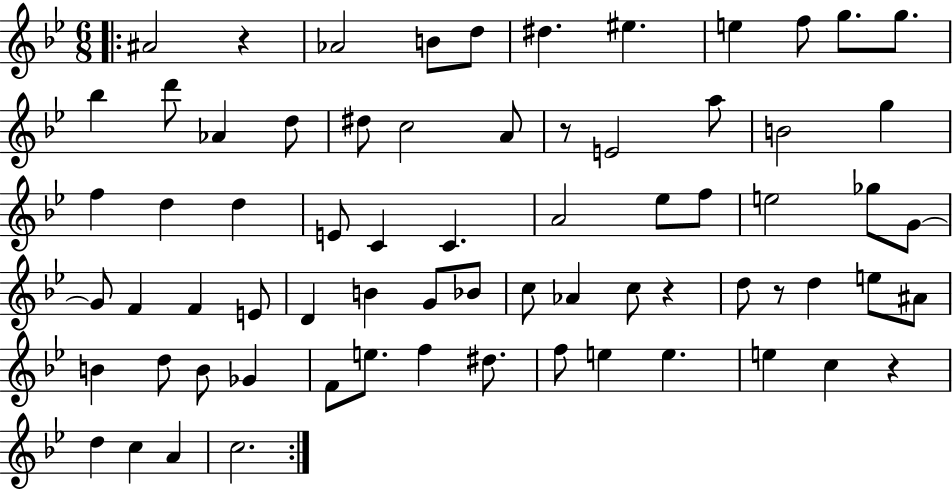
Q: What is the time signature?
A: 6/8